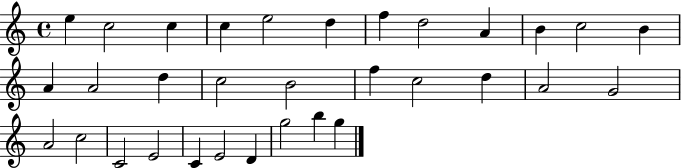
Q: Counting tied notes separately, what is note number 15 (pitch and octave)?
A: D5